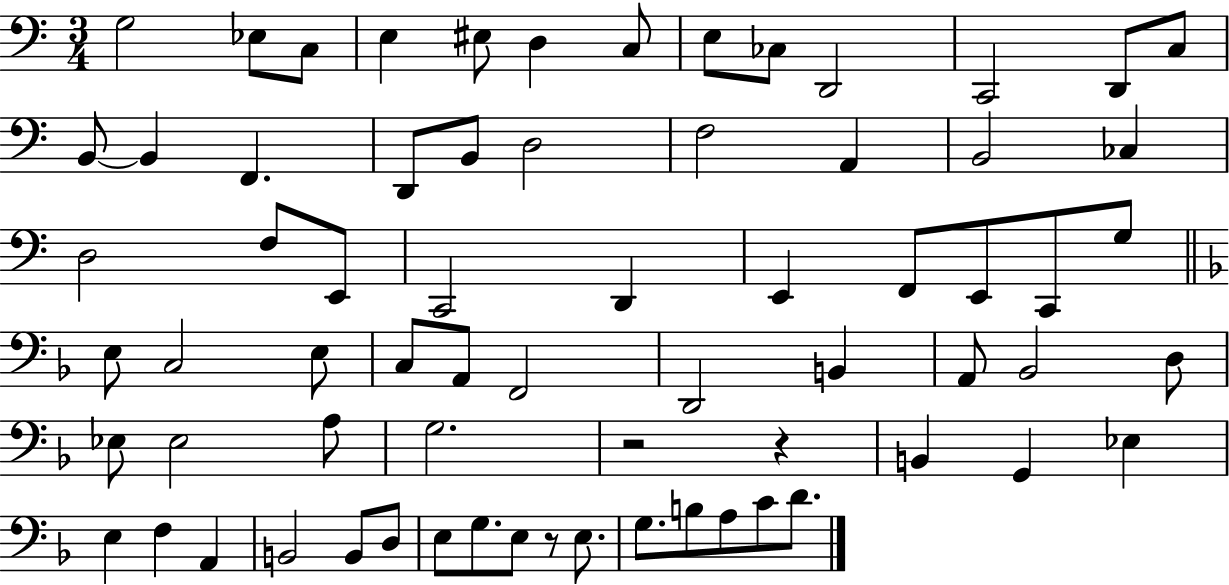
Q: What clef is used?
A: bass